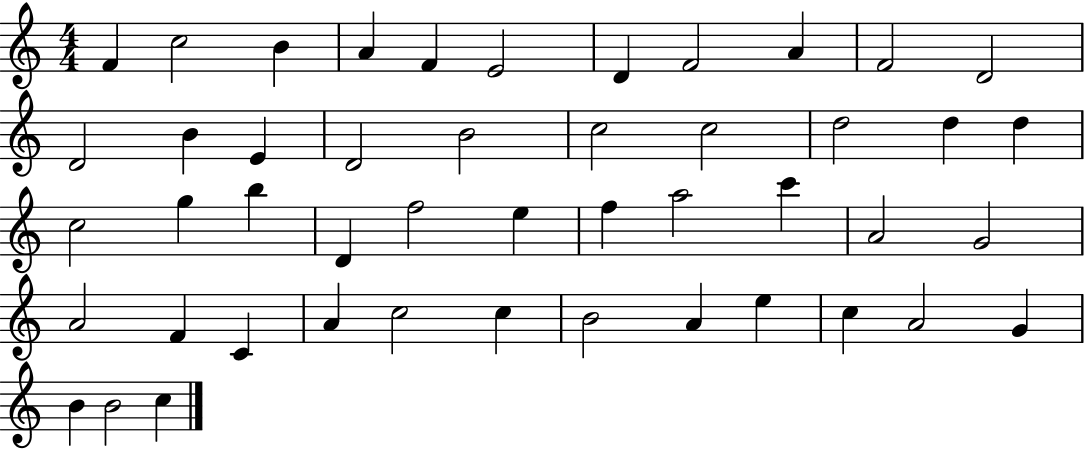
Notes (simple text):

F4/q C5/h B4/q A4/q F4/q E4/h D4/q F4/h A4/q F4/h D4/h D4/h B4/q E4/q D4/h B4/h C5/h C5/h D5/h D5/q D5/q C5/h G5/q B5/q D4/q F5/h E5/q F5/q A5/h C6/q A4/h G4/h A4/h F4/q C4/q A4/q C5/h C5/q B4/h A4/q E5/q C5/q A4/h G4/q B4/q B4/h C5/q